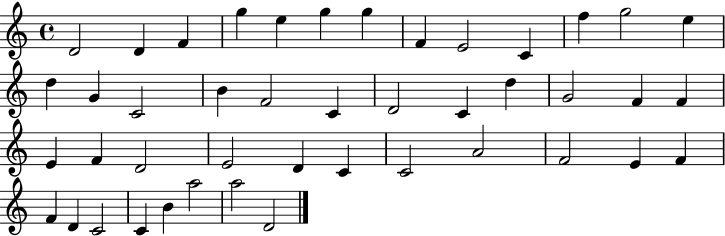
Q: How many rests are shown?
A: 0